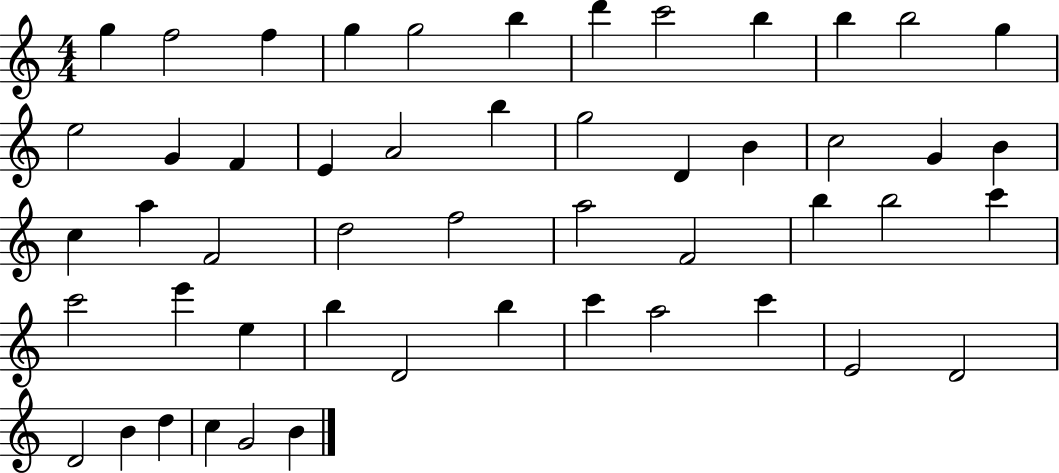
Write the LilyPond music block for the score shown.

{
  \clef treble
  \numericTimeSignature
  \time 4/4
  \key c \major
  g''4 f''2 f''4 | g''4 g''2 b''4 | d'''4 c'''2 b''4 | b''4 b''2 g''4 | \break e''2 g'4 f'4 | e'4 a'2 b''4 | g''2 d'4 b'4 | c''2 g'4 b'4 | \break c''4 a''4 f'2 | d''2 f''2 | a''2 f'2 | b''4 b''2 c'''4 | \break c'''2 e'''4 e''4 | b''4 d'2 b''4 | c'''4 a''2 c'''4 | e'2 d'2 | \break d'2 b'4 d''4 | c''4 g'2 b'4 | \bar "|."
}